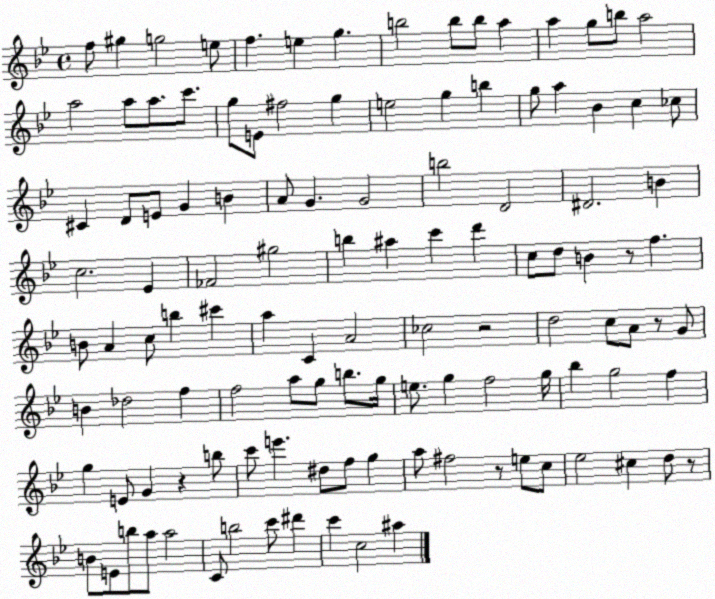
X:1
T:
M:C
L:1/8
K:Bb
f ^g2 =g4 =e | f3 =e2 g3 | =b4 =b =b a2 | a2 g =b a4 |
a4 a a3/2 c'3/2 | g =E ^f4 g2 | =e4 g2 =b2 | g a2 B2 c2 _c |
^C2 D =E G2 =B2 | A G3 G4 | =b4 D4 | ^D6 =B2 |
c6 E2 | _F4 ^g4 | =b2 ^a2 c'2 d'2 | c d =B2 z f3 |
=B A2 c =b2 ^c'2 | a2 C2 A4 | _c4 z4 | d4 c A z G |
=B2 _d4 f2 | f4 a g =b3/2 g/2 | =e3/2 g2 f4 g/2 | b2 g4 f2 |
g2 =E G2 z2 =b | c' =e'3 ^d f g2 | a ^f4 z =e c | e4 ^c2 d z |
=B =E =b a a4 | C =b4 c' ^d'2 | c'2 c4 ^a2 |]